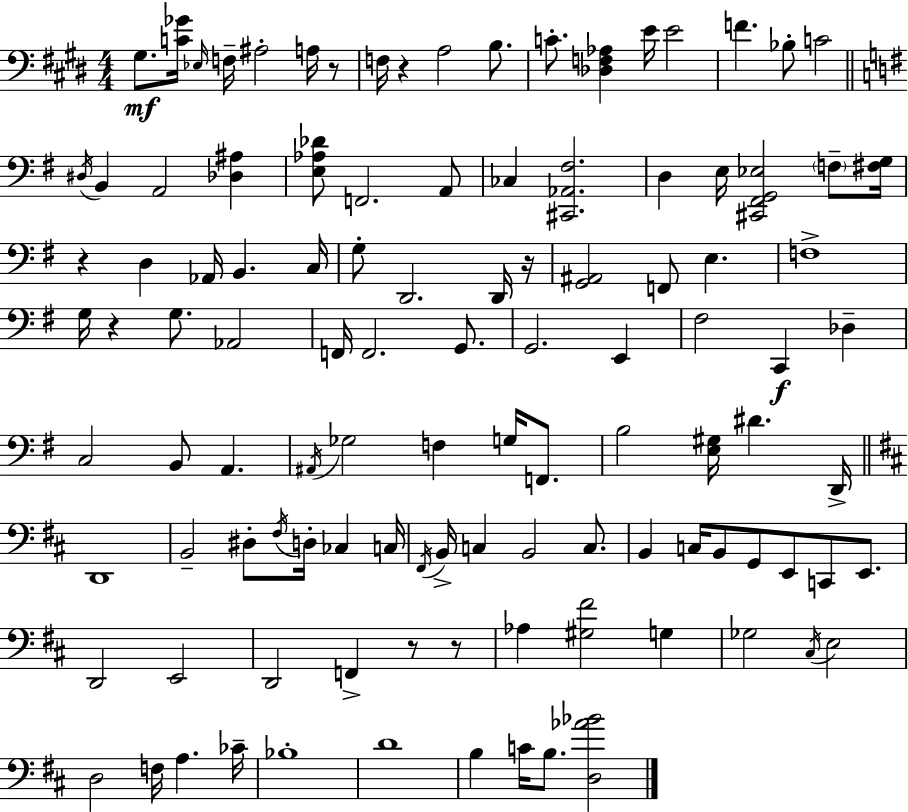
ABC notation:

X:1
T:
M:4/4
L:1/8
K:E clef=bass
!mf!G,3/2 [=C_G]/2 {_E,/2} !tenuto!=F,/2 .^A,4 =A,/2 z | =F,/2 z2 A,4 B,3/2 | .=C3/2 [_D,=F,_A,]2 E/2 E4 | =F3 ._B, =C4 ||
K:G clef=bass
{/^D,/2} B,,2 A,,4 [_D,^A,]2 | [E,_A,_D] =F,,6 =A,, | _C,2 [^C,,_A,,F,]6 | D,2 E,/2 [^C,,F,,G,,_E,]4 !tenuto!=F, [^F,G,]/2 |
z2 D,2 _A,,/2 B,,3 C,/2 | .G, D,,6 D,,/2 z/2 | [G,,^A,,]4 =F,, E,3 | !accent!=F,8 |
G,/2 z2 G,3/2 _A,,4 | =F,,/2 =F,,6 G,,3/2 | G,,6 E,,2 | F,4 !f!C,,2 !tenuto!_D,2 |
C,4 B,, A,,3 | {/^A,,/2} _G,4 =F,2 =G,/2 =F,,3/2 | B,4 [E,^G,]/2 ^D3 !accent!=D,,/2 ||
K:Bm clef=bass
D,,8 | !tenuto!B,,4 .^D, {/F,/2} .=D,/2 _C,2 =C,/2 | {/F,,/2} !accent!B,,/2 =C,2 B,,4 =C,3/2 | B,,2 =C,/2 B,, G,, E,, =C,, E,,3/2 |
D,,4 E,,4 | D,,4 !accent!=F,,2 z z | _A,2 [^G,F]4 =G,2 | _G,4 {/C,/2} E,4 |
D,4 =F,/2 A,3 !tenuto!_C/2 | ._B,8 | D8 | B,2 =C/2 B,3/2 [D,_A_B]4 |]